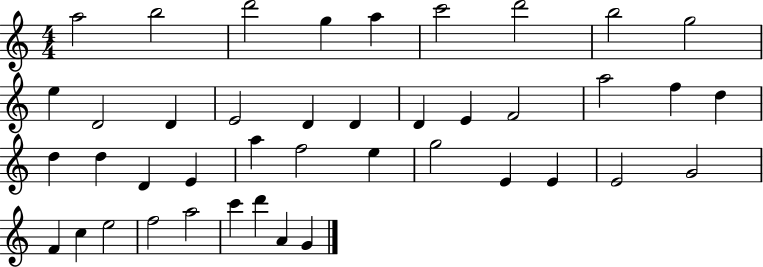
A5/h B5/h D6/h G5/q A5/q C6/h D6/h B5/h G5/h E5/q D4/h D4/q E4/h D4/q D4/q D4/q E4/q F4/h A5/h F5/q D5/q D5/q D5/q D4/q E4/q A5/q F5/h E5/q G5/h E4/q E4/q E4/h G4/h F4/q C5/q E5/h F5/h A5/h C6/q D6/q A4/q G4/q